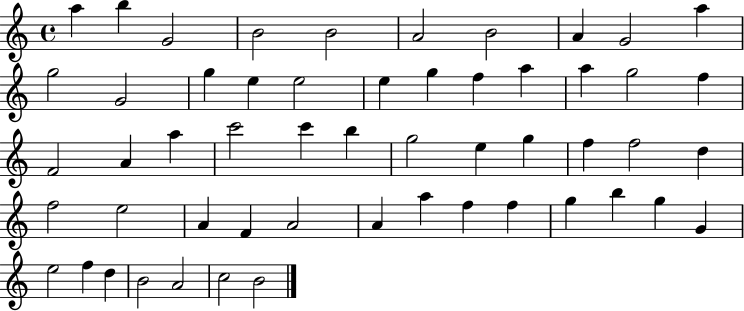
A5/q B5/q G4/h B4/h B4/h A4/h B4/h A4/q G4/h A5/q G5/h G4/h G5/q E5/q E5/h E5/q G5/q F5/q A5/q A5/q G5/h F5/q F4/h A4/q A5/q C6/h C6/q B5/q G5/h E5/q G5/q F5/q F5/h D5/q F5/h E5/h A4/q F4/q A4/h A4/q A5/q F5/q F5/q G5/q B5/q G5/q G4/q E5/h F5/q D5/q B4/h A4/h C5/h B4/h